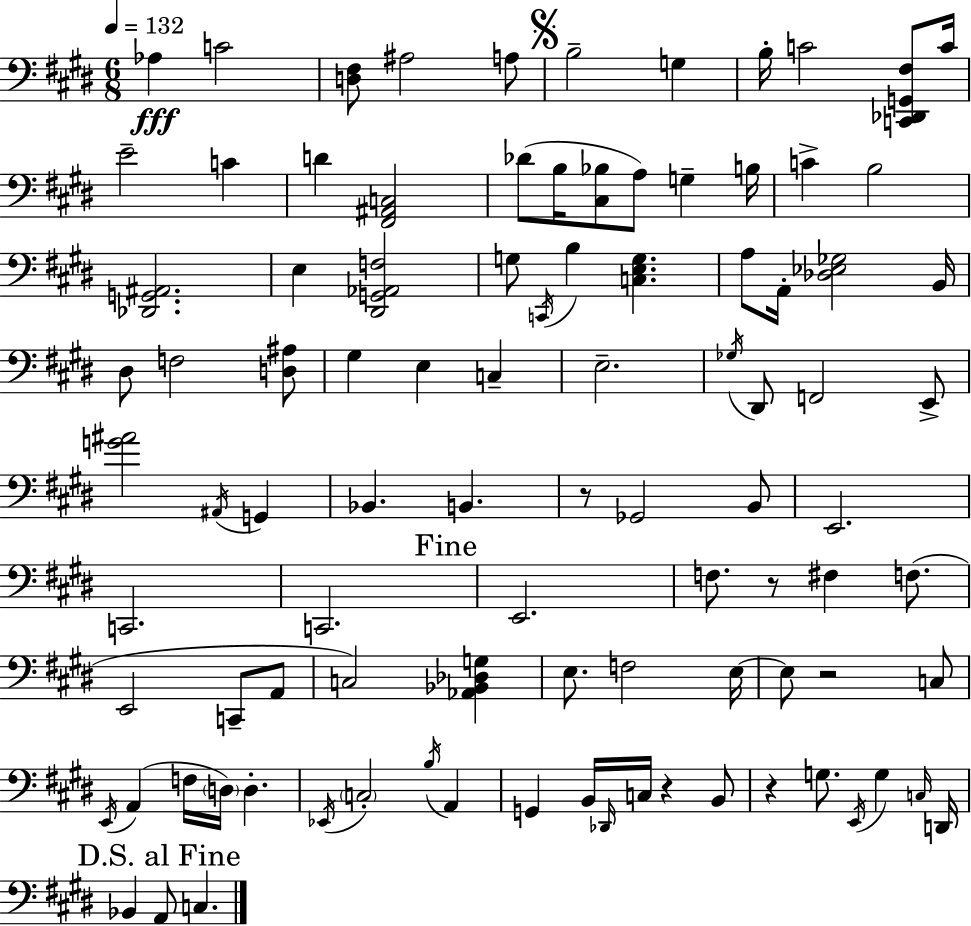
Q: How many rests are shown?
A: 5